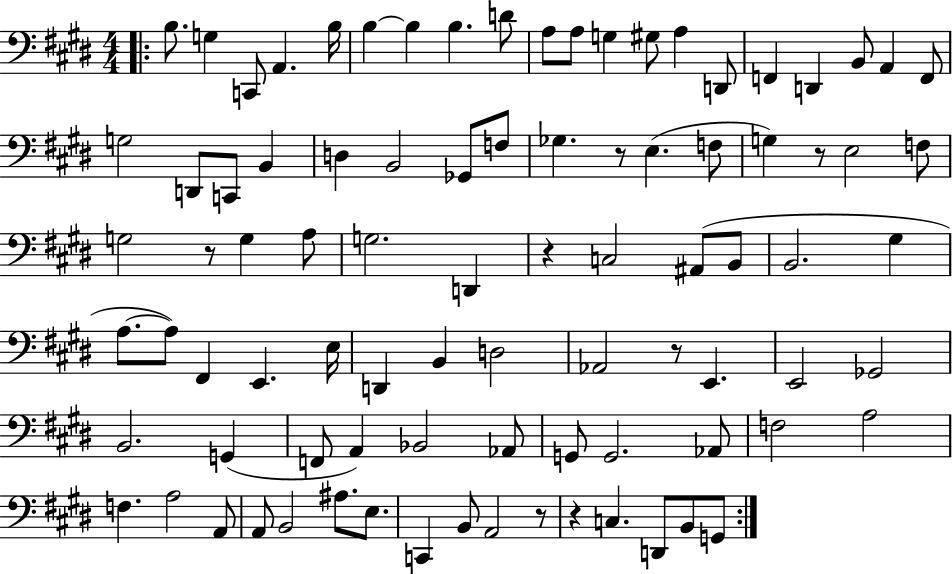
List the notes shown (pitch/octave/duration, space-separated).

B3/e. G3/q C2/e A2/q. B3/s B3/q B3/q B3/q. D4/e A3/e A3/e G3/q G#3/e A3/q D2/e F2/q D2/q B2/e A2/q F2/e G3/h D2/e C2/e B2/q D3/q B2/h Gb2/e F3/e Gb3/q. R/e E3/q. F3/e G3/q R/e E3/h F3/e G3/h R/e G3/q A3/e G3/h. D2/q R/q C3/h A#2/e B2/e B2/h. G#3/q A3/e. A3/e F#2/q E2/q. E3/s D2/q B2/q D3/h Ab2/h R/e E2/q. E2/h Gb2/h B2/h. G2/q F2/e A2/q Bb2/h Ab2/e G2/e G2/h. Ab2/e F3/h A3/h F3/q. A3/h A2/e A2/e B2/h A#3/e. E3/e. C2/q B2/e A2/h R/e R/q C3/q. D2/e B2/e G2/e